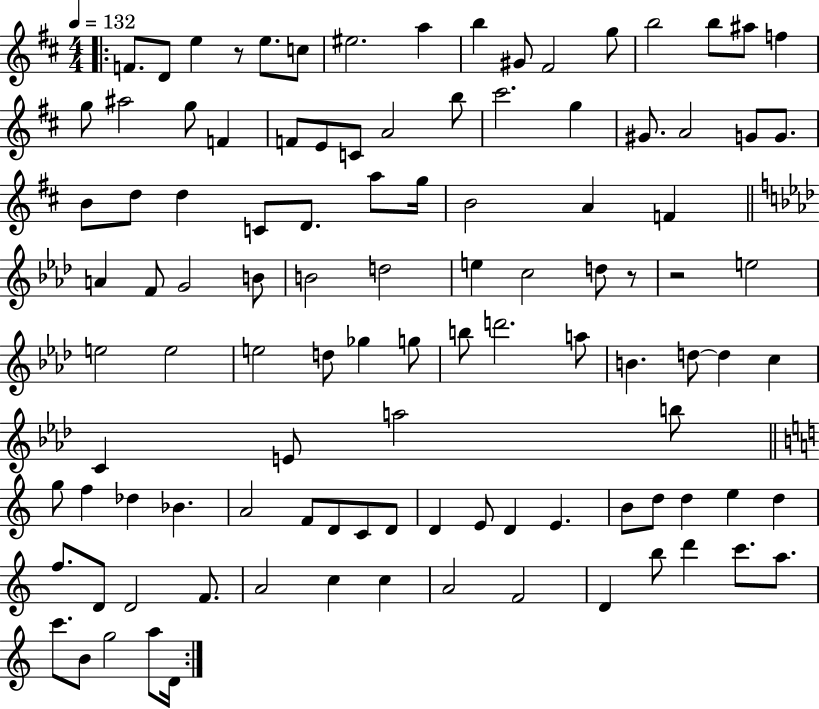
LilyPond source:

{
  \clef treble
  \numericTimeSignature
  \time 4/4
  \key d \major
  \tempo 4 = 132
  \repeat volta 2 { \bar ".|:" f'8. d'8 e''4 r8 e''8. c''8 | eis''2. a''4 | b''4 gis'8 fis'2 g''8 | b''2 b''8 ais''8 f''4 | \break g''8 ais''2 g''8 f'4 | f'8 e'8 c'8 a'2 b''8 | cis'''2. g''4 | gis'8. a'2 g'8 g'8. | \break b'8 d''8 d''4 c'8 d'8. a''8 g''16 | b'2 a'4 f'4 | \bar "||" \break \key aes \major a'4 f'8 g'2 b'8 | b'2 d''2 | e''4 c''2 d''8 r8 | r2 e''2 | \break e''2 e''2 | e''2 d''8 ges''4 g''8 | b''8 d'''2. a''8 | b'4. d''8~ d''4 c''4 | \break c'4 e'8 a''2 b''8 | \bar "||" \break \key c \major g''8 f''4 des''4 bes'4. | a'2 f'8 d'8 c'8 d'8 | d'4 e'8 d'4 e'4. | b'8 d''8 d''4 e''4 d''4 | \break f''8. d'8 d'2 f'8. | a'2 c''4 c''4 | a'2 f'2 | d'4 b''8 d'''4 c'''8. a''8. | \break c'''8. b'8 g''2 a''8 d'16 | }
}